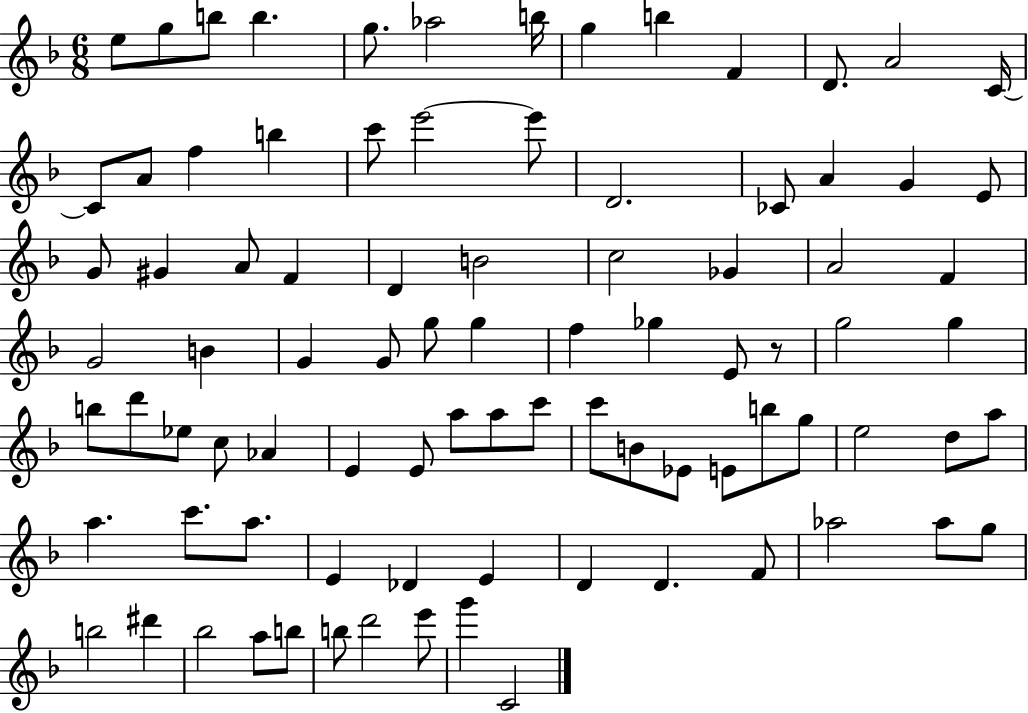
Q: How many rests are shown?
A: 1